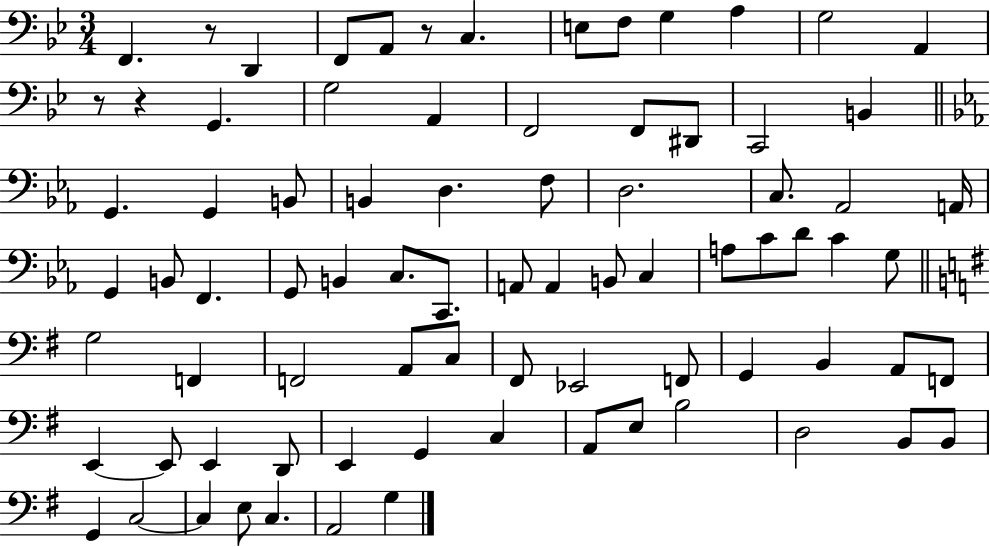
F2/q. R/e D2/q F2/e A2/e R/e C3/q. E3/e F3/e G3/q A3/q G3/h A2/q R/e R/q G2/q. G3/h A2/q F2/h F2/e D#2/e C2/h B2/q G2/q. G2/q B2/e B2/q D3/q. F3/e D3/h. C3/e. Ab2/h A2/s G2/q B2/e F2/q. G2/e B2/q C3/e. C2/e. A2/e A2/q B2/e C3/q A3/e C4/e D4/e C4/q G3/e G3/h F2/q F2/h A2/e C3/e F#2/e Eb2/h F2/e G2/q B2/q A2/e F2/e E2/q E2/e E2/q D2/e E2/q G2/q C3/q A2/e E3/e B3/h D3/h B2/e B2/e G2/q C3/h C3/q E3/e C3/q. A2/h G3/q